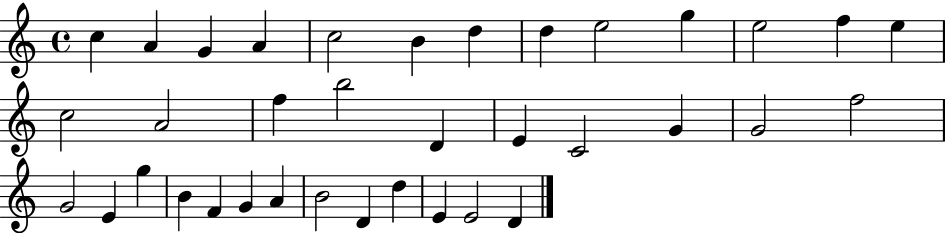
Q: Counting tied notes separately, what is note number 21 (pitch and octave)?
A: G4